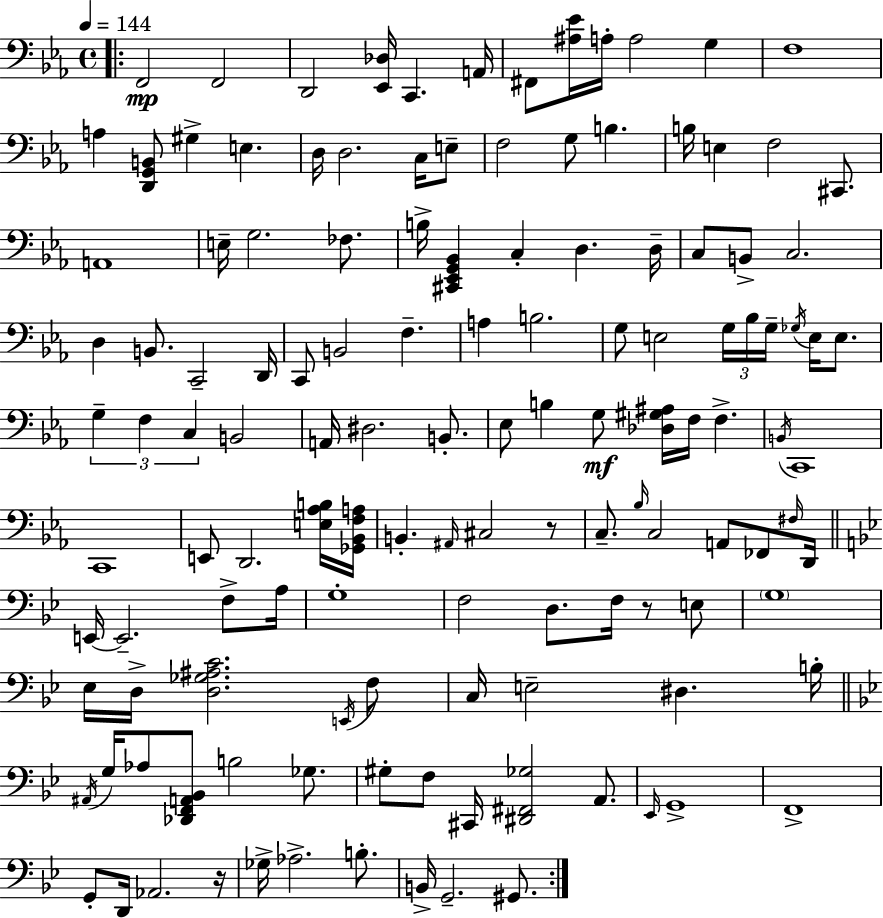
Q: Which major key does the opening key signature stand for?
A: Eb major